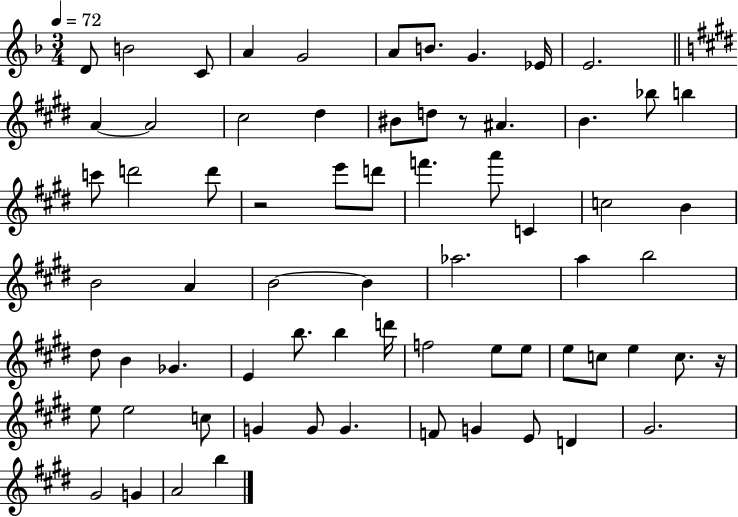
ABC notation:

X:1
T:
M:3/4
L:1/8
Q:1/4=72
K:F
D =B4 C | A2 G4 | A =B3/2 G3 _E/2 | E6 ||
K:E
A2- A4 | c4 d2 | ^B =d z ^A3 | B3 _b =b2 |
=c' =d'4 =d' | z4 e' =d' | =f'3 a' =C2 | =c4 B2 |
B4 A2 | B4- B2 | _a6 | a2 b4 |
d B2 _G3 | E2 b3/2 b2 =d'/2 | =f4 e e | e =c e2 =c3/2 z/2 |
e e4 =c | =G2 =G =G3 | =F =G2 E =D2 | G6 |
G4 =G2 | A4 b2 |]